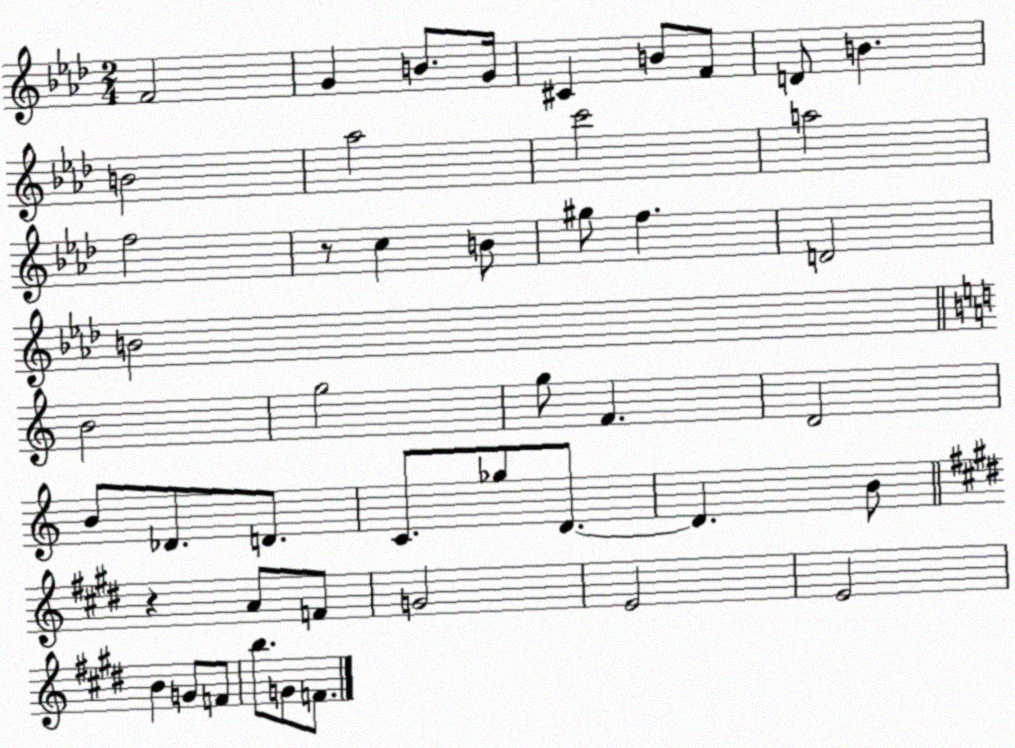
X:1
T:
M:2/4
L:1/8
K:Ab
F4 | G2 =B3/2 G/2 | ^C2 =B F | =D =B3 |
=B4 | a4 | c'4 | =a4 |
f4 | z c2 =B | ^g f3 | =D4 |
=B4 ||
K:C
B4 | g4 | g F3 | D4 |
B _D3/2 =D3/2 | C3/2 _g D3/2- | D3 B ||
K:E
z2 A =F | =G4 | E4 | E4 |
B2 =G =F | b3/2 =G =F3/2 |]